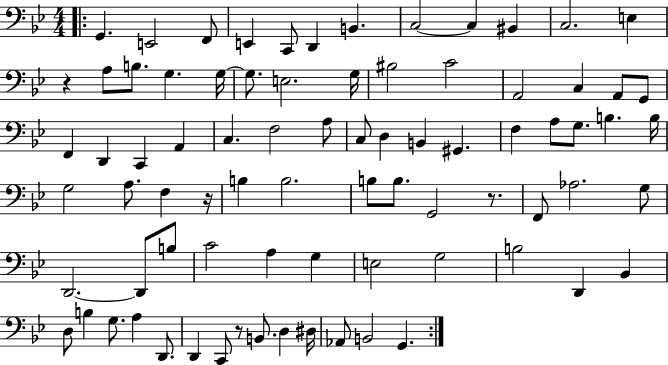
{
  \clef bass
  \numericTimeSignature
  \time 4/4
  \key bes \major
  \repeat volta 2 { \bar ".|:" g,4. e,2 f,8 | e,4 c,8 d,4 b,4. | c2~ c4 bis,4 | c2. e4 | \break r4 a8 b8. g4. g16~ | g8. e2. g16 | bis2 c'2 | a,2 c4 a,8 g,8 | \break f,4 d,4 c,4 a,4 | c4. f2 a8 | c8 d4 b,4 gis,4. | f4 a8 g8. b4. b16 | \break g2 a8. f4 r16 | b4 b2. | b8 b8. g,2 r8. | f,8 aes2. g8 | \break d,2.~ d,8 b8 | c'2 a4 g4 | e2 g2 | b2 d,4 bes,4 | \break d8 b4 g8. a4 d,8. | d,4 c,8 r8 b,8. d4 dis16 | aes,8 b,2 g,4. | }
}